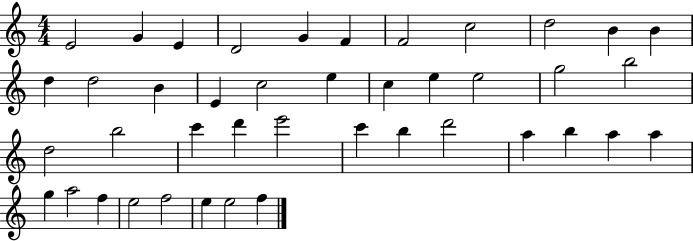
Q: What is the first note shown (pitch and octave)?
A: E4